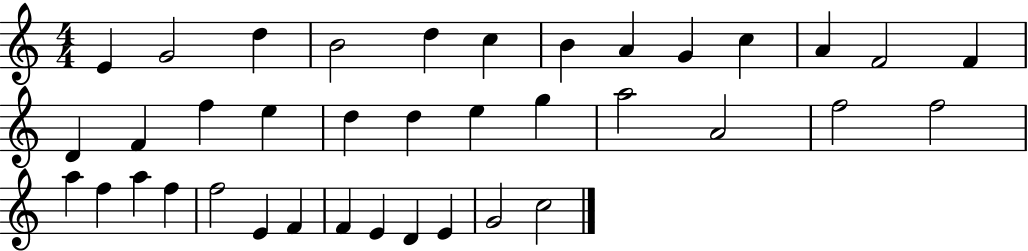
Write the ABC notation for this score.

X:1
T:
M:4/4
L:1/8
K:C
E2 G4 d2 | B4 d2 c2 | B2 A2 G2 c2 | A2 F4 F2 |
D2 F2 f2 e2 | d2 d2 e2 g2 | a4 A4 | f4 f4 |
a2 f2 a2 f2 | f4 E2 F2 | F2 E2 D2 E2 | G4 c4 |]